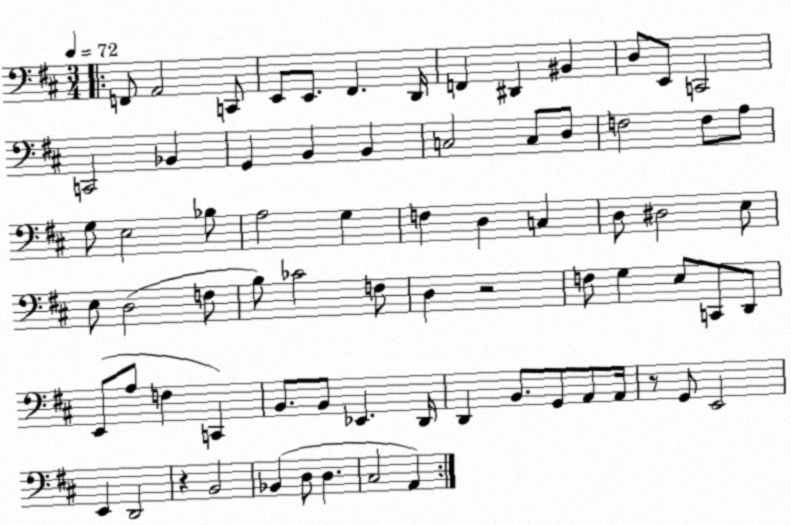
X:1
T:
M:3/4
L:1/8
Q:1/4=72
K:D clef=bass
|: =F,, A,,4 =C,, | E,, E,,3/2 F,,3 D,,/2 | =F,,2 ^D,,2 ^B,,2 | D, E,, =C,,4 |
=C,,4 _B,,2 | G,,2 B,,2 B,,2 | =C,4 =C, D, | =F,4 =F, A, |
G, E,4 _B, | A,4 G,2 | =F,2 D,2 =C,2 | D, ^D,4 E, |
E, (D,4 =F, | B,) _C4 =F, | D,2 z4 | =F, G,2 E, =C,, D,, |
(E,, A, =F,2 =C,,2) | B,,3/2 B,, _E,,3 D,,/2 | D,,2 B,,3/2 G,, A,, A,,/2 | z G,, E,,4 |
E,,2 D,,4 | z2 B,,4 | (_B,,2 D, D,3 | C,4 A,,2) :|